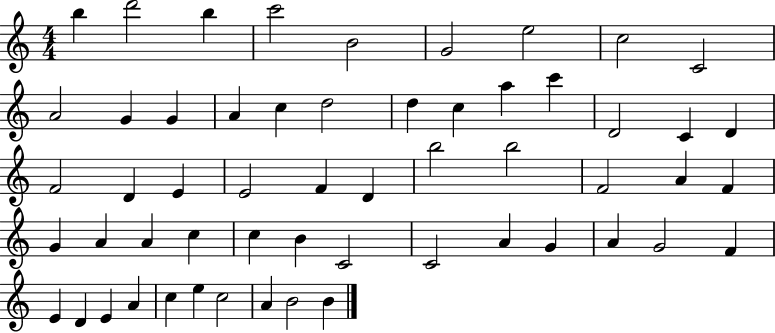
B5/q D6/h B5/q C6/h B4/h G4/h E5/h C5/h C4/h A4/h G4/q G4/q A4/q C5/q D5/h D5/q C5/q A5/q C6/q D4/h C4/q D4/q F4/h D4/q E4/q E4/h F4/q D4/q B5/h B5/h F4/h A4/q F4/q G4/q A4/q A4/q C5/q C5/q B4/q C4/h C4/h A4/q G4/q A4/q G4/h F4/q E4/q D4/q E4/q A4/q C5/q E5/q C5/h A4/q B4/h B4/q